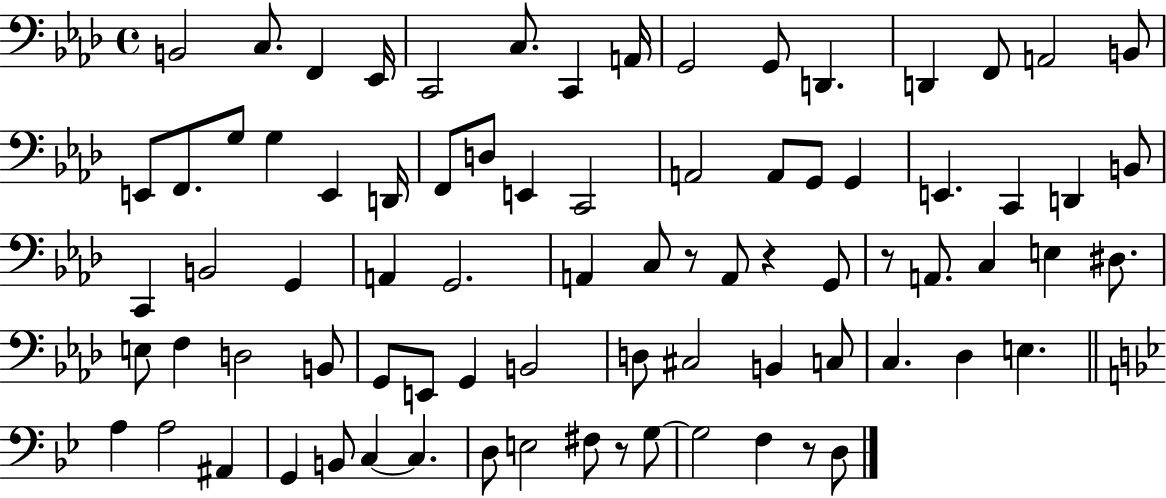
X:1
T:
M:C
L:1/8
K:Ab clef=bass
=B,,4 C,3/2 F,,2 E,,/2 | C,,4 C,3/2 C,,2 =A,,/2 | G,,4 G,, =D,,3 | =D,,2 F,, =A,,4 =B,, |
=E,, F,,3/2 G, G,2 =E,,2 =D,,/2 | F,, =D, =E,,2 C,,4 | =A,,4 =A,, G,, G,,2 | =E,,3 C,,2 =D,,2 =B,, |
C,,2 =B,,4 G,,2 | =A,,2 G,,6 | =A,,2 C, z =A,, z2 G,, | z =A,,3/2 C,2 =E,2 ^D,3/2 |
=E, F,2 =D,4 =B,, | G,, =E,, G,,2 =B,,4 | =D, ^C,4 =B,,2 =C, | C,3 D,2 =E,3 ||
K:Gm clef=bass
A,2 A,4 ^A,,2 | G,,2 =B,, C,2- C,3 | D, =E,4 ^F, z G,- | G,4 F,2 z D, |]